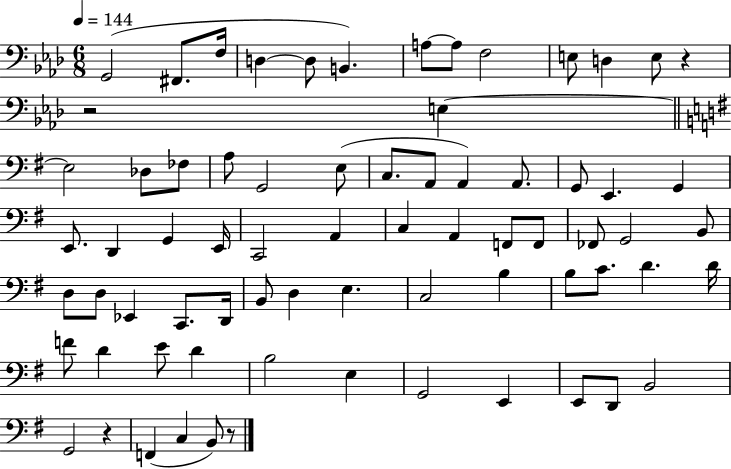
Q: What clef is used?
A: bass